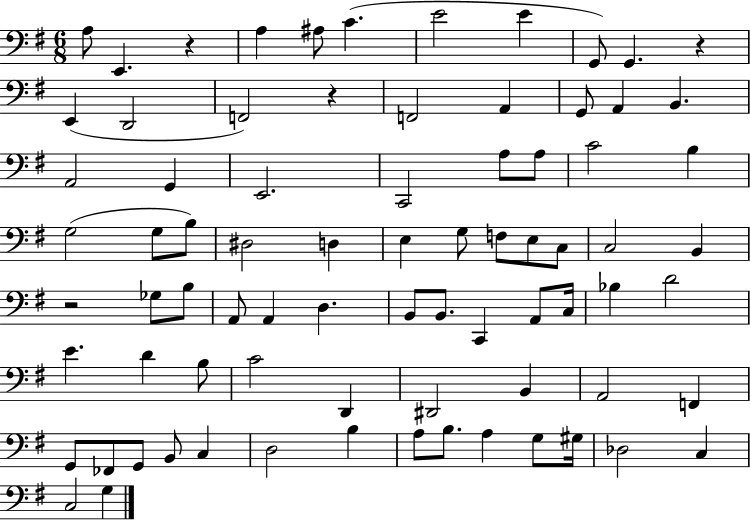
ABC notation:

X:1
T:
M:6/8
L:1/8
K:G clef=bass
A, E,,3 z2 | A,2 ^A, (C3 | E4 E2 | G,,) G,,3 z2 |
(E,,2 D,,4 | =F,,4) z2 | =F,,4 A,,2 | G,, A,,2 B,,3 |
A,,4 G,,2 | E,,6 | C,,4 A, A, | C4 B,2 |
(G,4 G, B,) | ^D,4 =D,2 | E,2 G, =F, E, C, | C,4 B,,2 |
z4 _G, B, | A,, A,,2 D,3 | B,, B,,3/2 C,,2 A,, C,/2 | _B,2 D4 |
E3 D2 B, | C4 D,,2 | ^D,,4 B,,2 | A,,4 =F,,2 |
G,, _F,, G,, B,, C,2 | D,4 B,2 | A, B,3/2 A,2 G, ^G,/2 | _D,4 C,2 |
C,4 G,2 |]